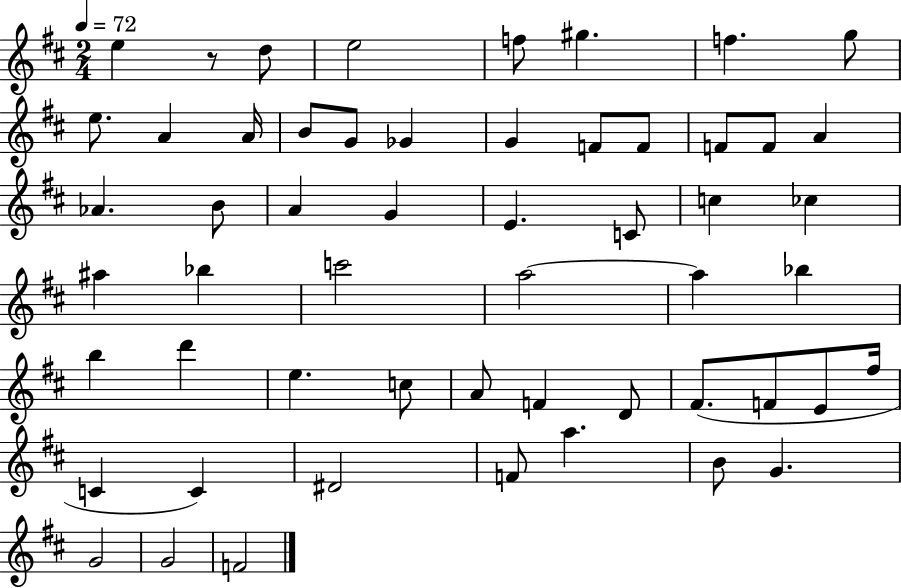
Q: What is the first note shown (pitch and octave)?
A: E5